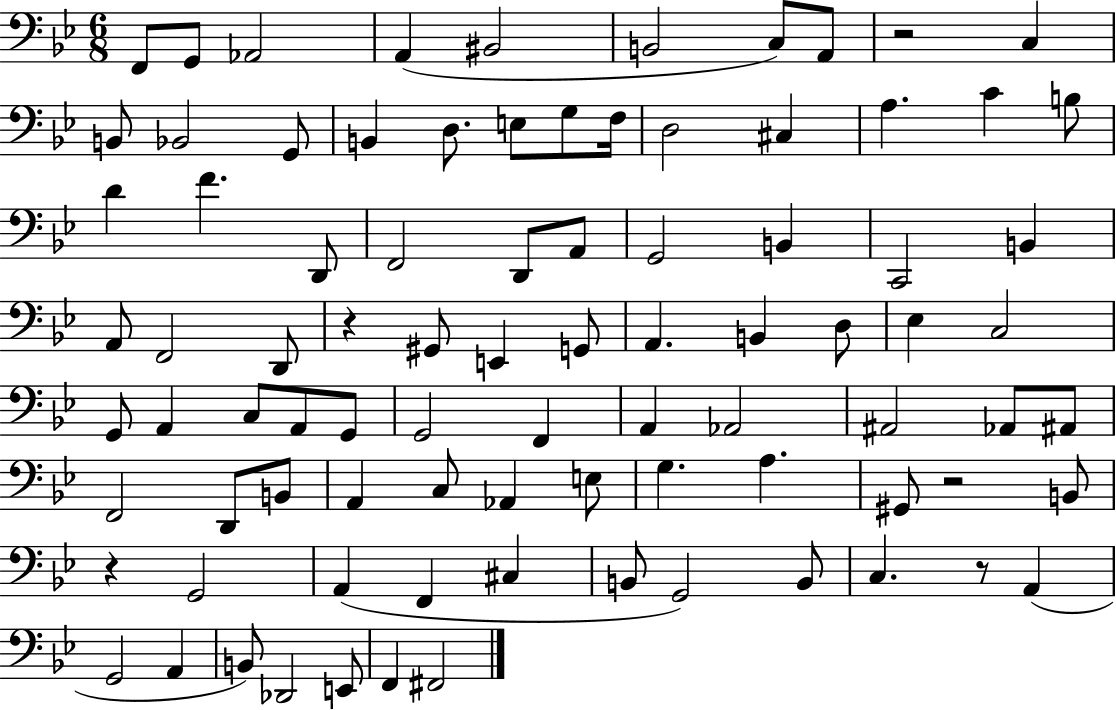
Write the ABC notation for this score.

X:1
T:
M:6/8
L:1/8
K:Bb clef=bass
F,, G,, _A,,4 | (A,,2 ^B,,4 | =B,,4 C,) A,, | z4 C,2 |
=B,, _B,,4 G,, | =B,,2 D,3/2 =E, G, F,/2 | D,4 ^C,2 | A,3 C2 =B, |
D2 F3 D,, | F,,4 D,, A,, | G,,4 =B,,2 | C,,4 =B,,2 |
A,, F,,4 D,, | z2 ^G,, =E,,2 =G,, | A,,3 =B,,2 D, | E,2 C,4 |
G,, A,,2 C, A,, G,, | G,,4 F,,2 | A,,2 _A,,4 | ^A,,4 _A,, ^A,, |
F,,4 D,, =B,, | A,,2 C, _A,,2 =E, | G,3 A,3 | ^G,, z4 =B,, |
z2 G,,4 | (A,,2 F,,2 ^C,2 | =B,, G,,4) =B,, | C,3 z (A,,2 |
G,,4 A,,2 | =B,,) _D,,4 =E,, | F,,2 ^F,,4 |]